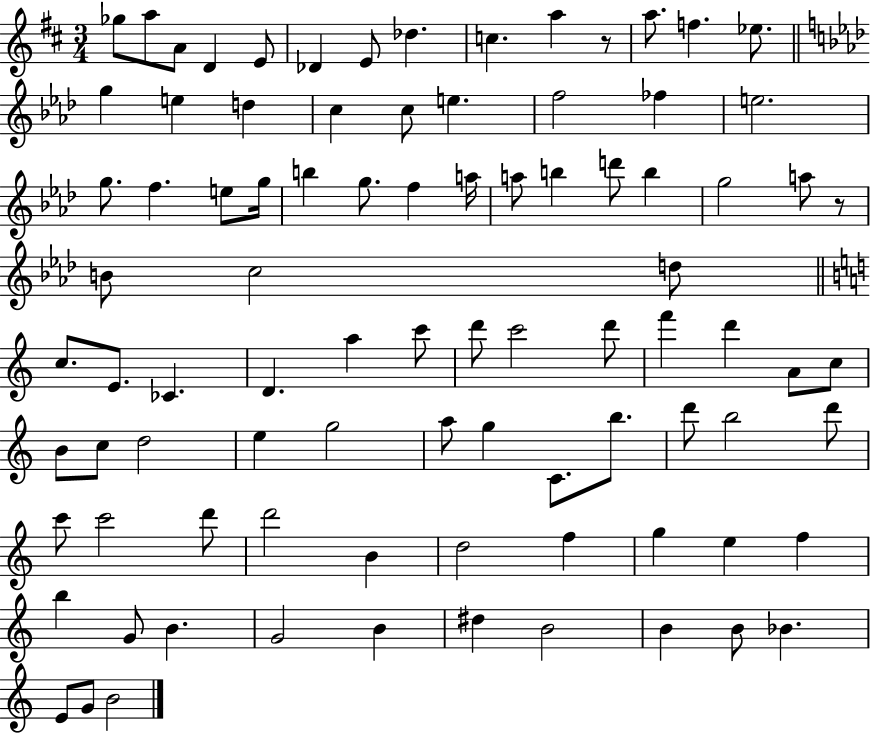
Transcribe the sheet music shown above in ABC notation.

X:1
T:
M:3/4
L:1/8
K:D
_g a A D2 E | _D2 E _d3 | =c3 a2 z | a3/2 =f3 _e3/2 ||
K:Fm
g2 =e2 =d2 | c2 c =e3 | f4 _f2 | =e6 |
g3/2 f3 =e g/2 | =b2 g3/2 f2 =a/2 | =a =b2 =d' =b2 | g4 =a z |
=B c4 =d ||
K:Am
c3/2 E3/2 _C3 | D3 a2 c' | d' c'4 d' | f'2 d'2 A c |
B c d4 | e2 g4 | a g2 C3/2 b3/2 | d' b4 d' |
c' c'4 d' | d'4 B2 | d4 f2 | g2 e2 f2 |
b2 G B3 | G4 B2 | ^d2 B4 | B2 B _B3 |
E G B4 |]